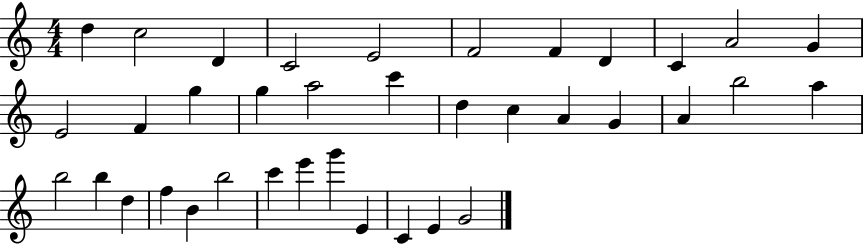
D5/q C5/h D4/q C4/h E4/h F4/h F4/q D4/q C4/q A4/h G4/q E4/h F4/q G5/q G5/q A5/h C6/q D5/q C5/q A4/q G4/q A4/q B5/h A5/q B5/h B5/q D5/q F5/q B4/q B5/h C6/q E6/q G6/q E4/q C4/q E4/q G4/h